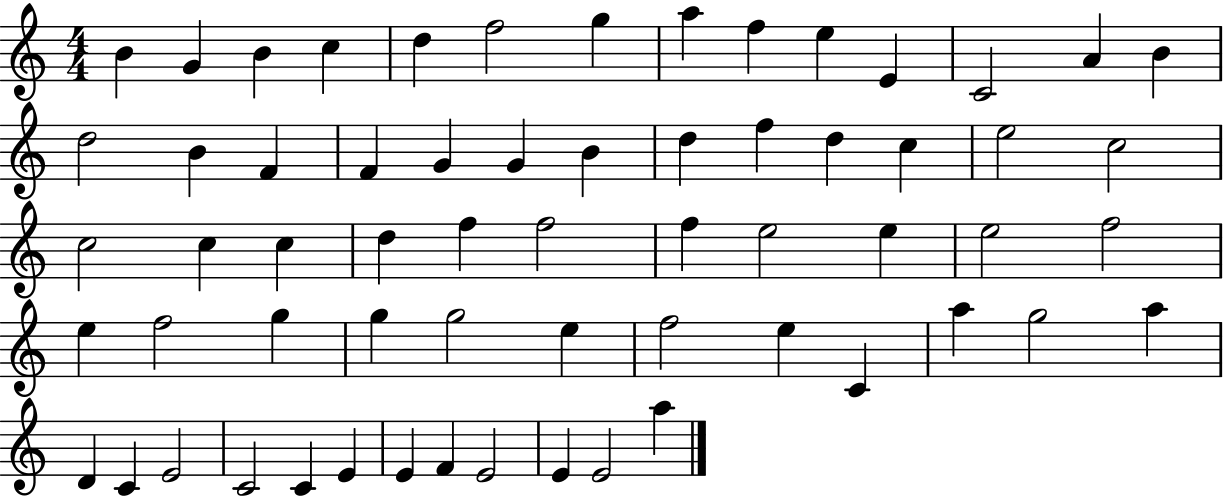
B4/q G4/q B4/q C5/q D5/q F5/h G5/q A5/q F5/q E5/q E4/q C4/h A4/q B4/q D5/h B4/q F4/q F4/q G4/q G4/q B4/q D5/q F5/q D5/q C5/q E5/h C5/h C5/h C5/q C5/q D5/q F5/q F5/h F5/q E5/h E5/q E5/h F5/h E5/q F5/h G5/q G5/q G5/h E5/q F5/h E5/q C4/q A5/q G5/h A5/q D4/q C4/q E4/h C4/h C4/q E4/q E4/q F4/q E4/h E4/q E4/h A5/q